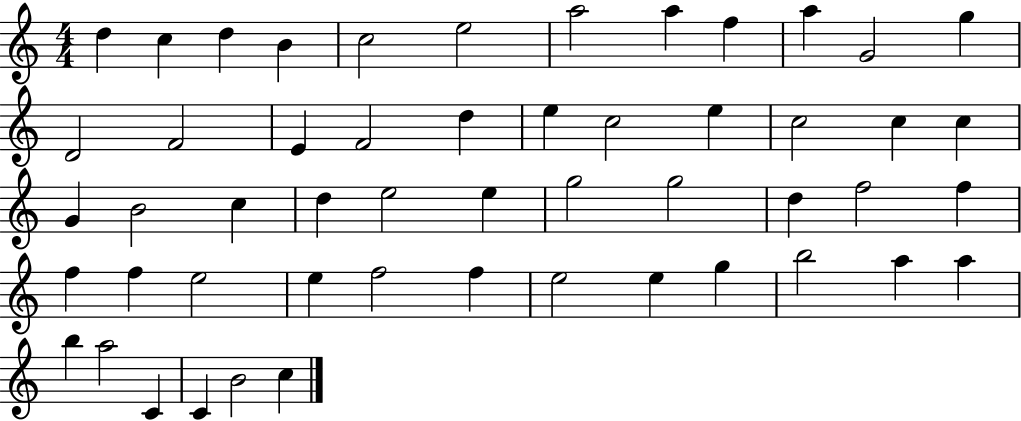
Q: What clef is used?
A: treble